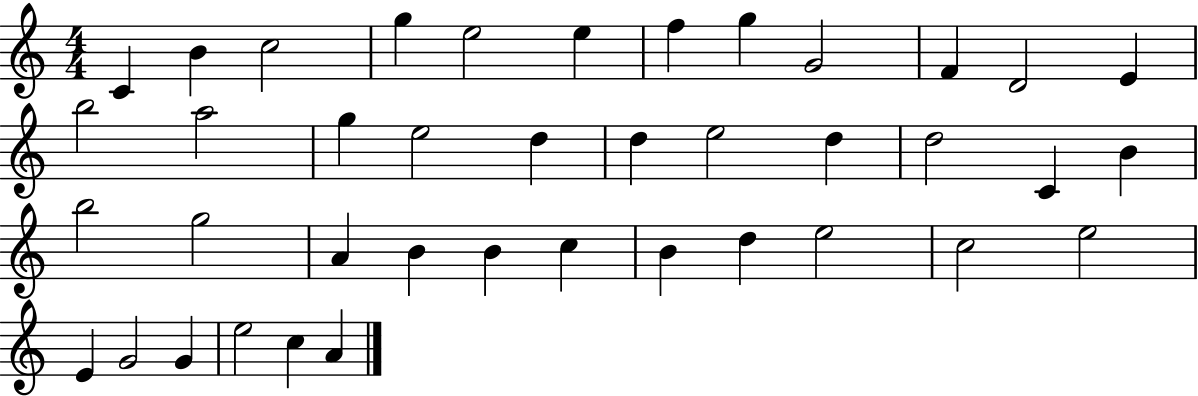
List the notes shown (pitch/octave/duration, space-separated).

C4/q B4/q C5/h G5/q E5/h E5/q F5/q G5/q G4/h F4/q D4/h E4/q B5/h A5/h G5/q E5/h D5/q D5/q E5/h D5/q D5/h C4/q B4/q B5/h G5/h A4/q B4/q B4/q C5/q B4/q D5/q E5/h C5/h E5/h E4/q G4/h G4/q E5/h C5/q A4/q